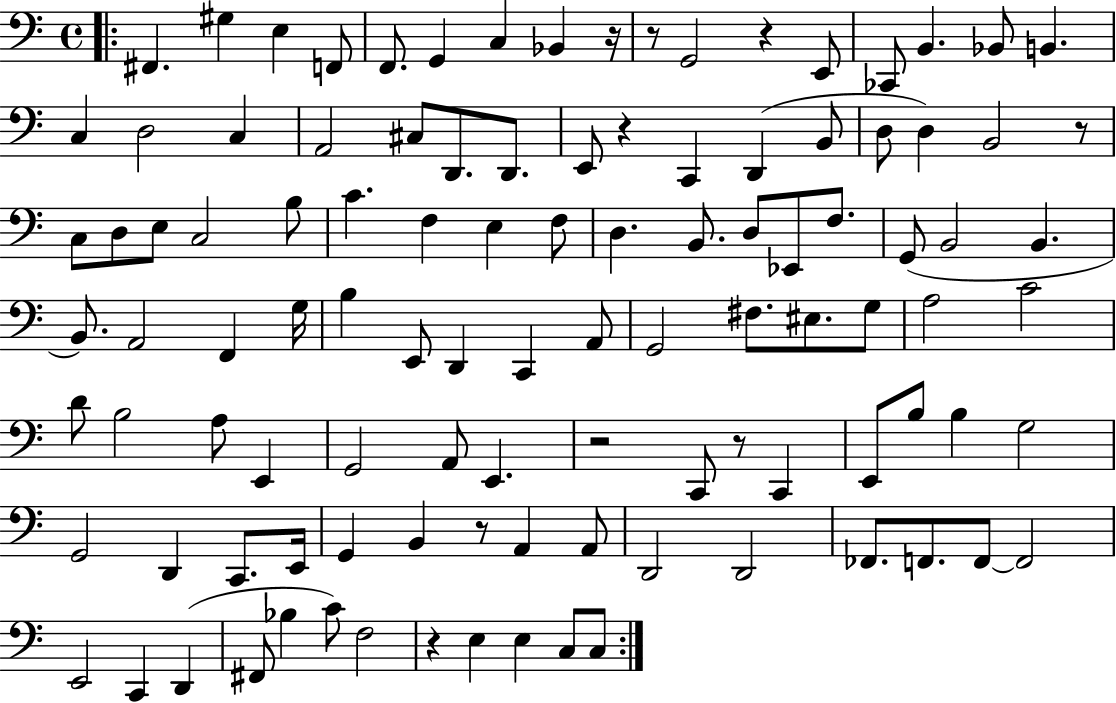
{
  \clef bass
  \time 4/4
  \defaultTimeSignature
  \key c \major
  \repeat volta 2 { \bar ".|:" fis,4. gis4 e4 f,8 | f,8. g,4 c4 bes,4 r16 | r8 g,2 r4 e,8 | ces,8 b,4. bes,8 b,4. | \break c4 d2 c4 | a,2 cis8 d,8. d,8. | e,8 r4 c,4 d,4( b,8 | d8 d4) b,2 r8 | \break c8 d8 e8 c2 b8 | c'4. f4 e4 f8 | d4. b,8. d8 ees,8 f8. | g,8( b,2 b,4. | \break b,8.) a,2 f,4 g16 | b4 e,8 d,4 c,4 a,8 | g,2 fis8. eis8. g8 | a2 c'2 | \break d'8 b2 a8 e,4 | g,2 a,8 e,4. | r2 c,8 r8 c,4 | e,8 b8 b4 g2 | \break g,2 d,4 c,8. e,16 | g,4 b,4 r8 a,4 a,8 | d,2 d,2 | fes,8. f,8. f,8~ f,2 | \break e,2 c,4 d,4( | fis,8 bes4 c'8) f2 | r4 e4 e4 c8 c8 | }
}